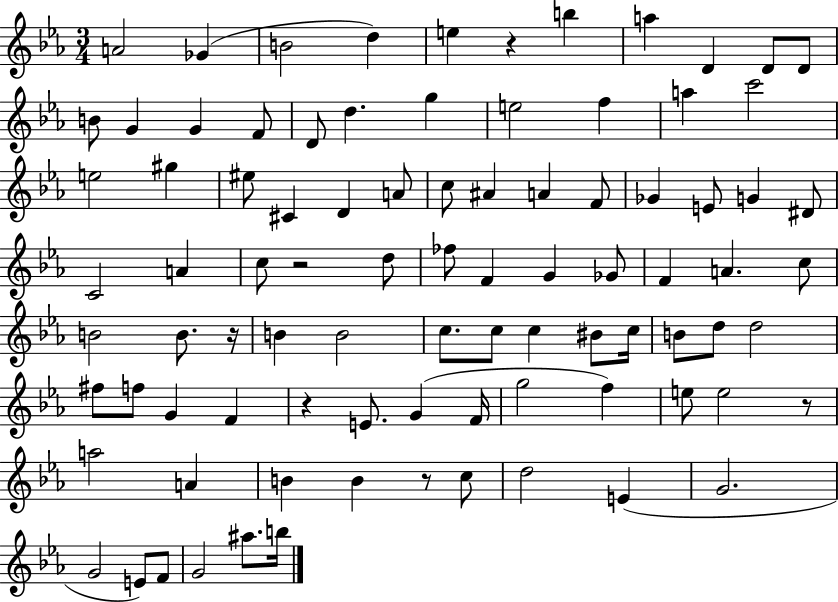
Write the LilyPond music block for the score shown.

{
  \clef treble
  \numericTimeSignature
  \time 3/4
  \key ees \major
  a'2 ges'4( | b'2 d''4) | e''4 r4 b''4 | a''4 d'4 d'8 d'8 | \break b'8 g'4 g'4 f'8 | d'8 d''4. g''4 | e''2 f''4 | a''4 c'''2 | \break e''2 gis''4 | eis''8 cis'4 d'4 a'8 | c''8 ais'4 a'4 f'8 | ges'4 e'8 g'4 dis'8 | \break c'2 a'4 | c''8 r2 d''8 | fes''8 f'4 g'4 ges'8 | f'4 a'4. c''8 | \break b'2 b'8. r16 | b'4 b'2 | c''8. c''8 c''4 bis'8 c''16 | b'8 d''8 d''2 | \break fis''8 f''8 g'4 f'4 | r4 e'8. g'4( f'16 | g''2 f''4) | e''8 e''2 r8 | \break a''2 a'4 | b'4 b'4 r8 c''8 | d''2 e'4( | g'2. | \break g'2 e'8) f'8 | g'2 ais''8. b''16 | \bar "|."
}